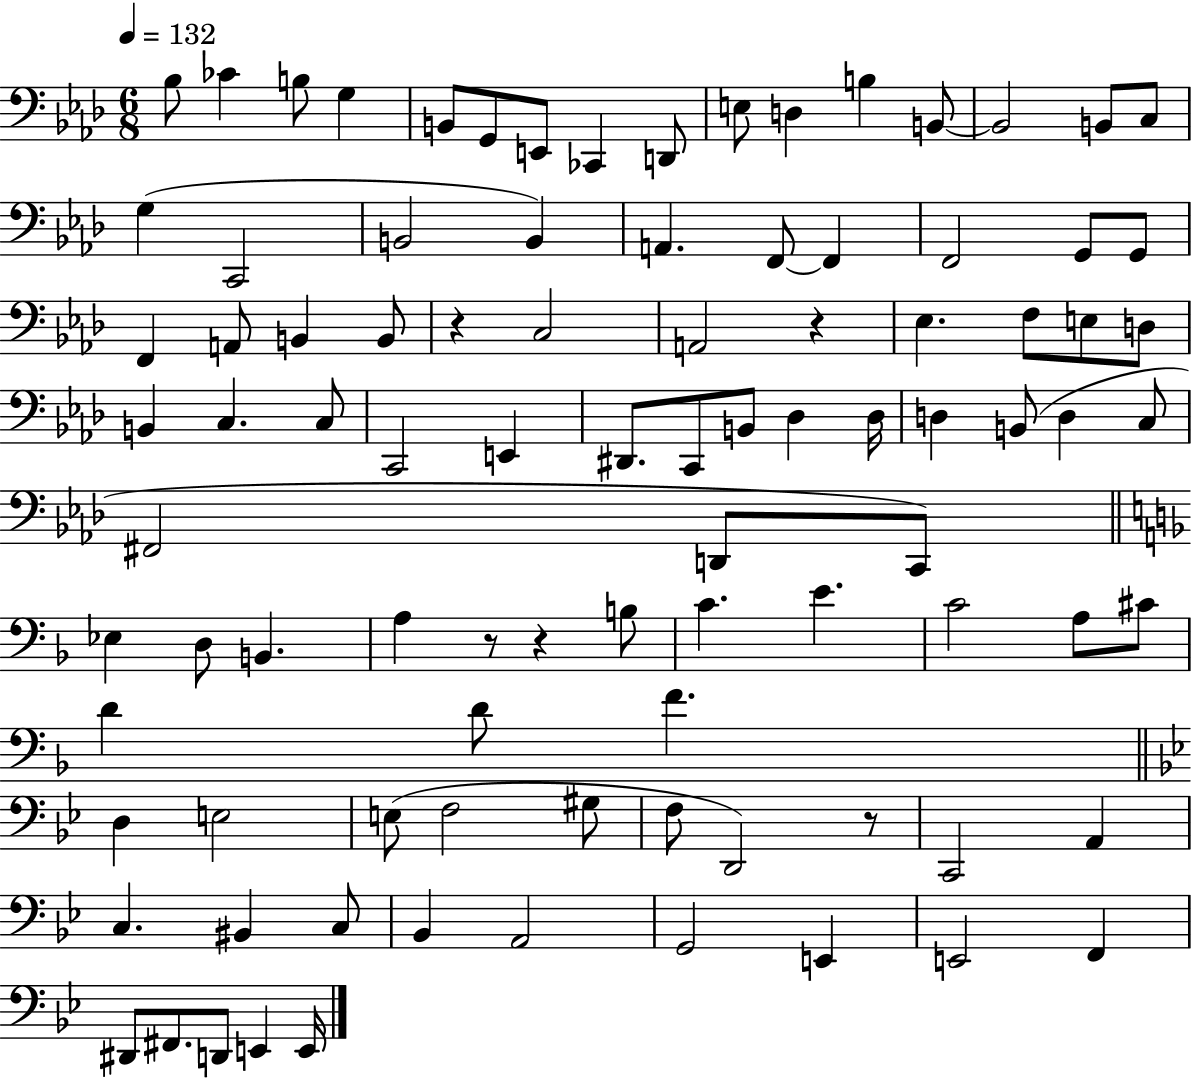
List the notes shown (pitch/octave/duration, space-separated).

Bb3/e Cb4/q B3/e G3/q B2/e G2/e E2/e Cb2/q D2/e E3/e D3/q B3/q B2/e B2/h B2/e C3/e G3/q C2/h B2/h B2/q A2/q. F2/e F2/q F2/h G2/e G2/e F2/q A2/e B2/q B2/e R/q C3/h A2/h R/q Eb3/q. F3/e E3/e D3/e B2/q C3/q. C3/e C2/h E2/q D#2/e. C2/e B2/e Db3/q Db3/s D3/q B2/e D3/q C3/e F#2/h D2/e C2/e Eb3/q D3/e B2/q. A3/q R/e R/q B3/e C4/q. E4/q. C4/h A3/e C#4/e D4/q D4/e F4/q. D3/q E3/h E3/e F3/h G#3/e F3/e D2/h R/e C2/h A2/q C3/q. B#2/q C3/e Bb2/q A2/h G2/h E2/q E2/h F2/q D#2/e F#2/e. D2/e E2/q E2/s